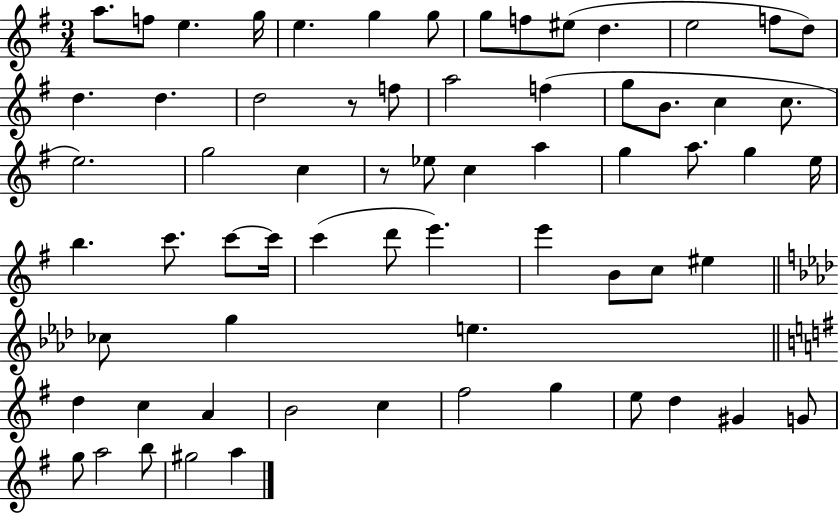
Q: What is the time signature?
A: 3/4